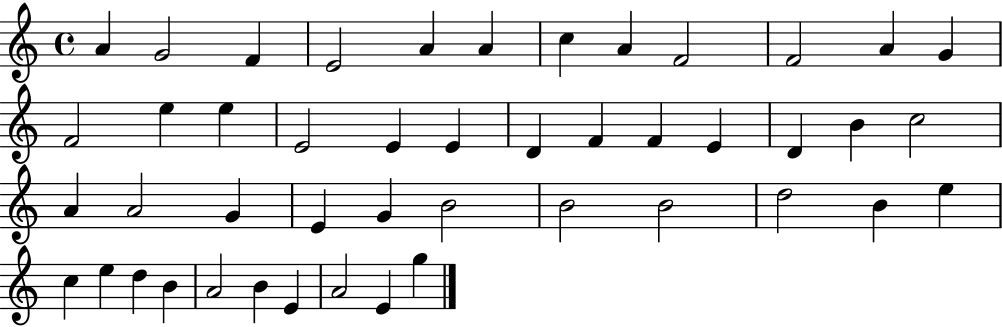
X:1
T:
M:C
L:1/8
K:C
A2 G4 F2 | E4 A2 A2 | c2 A2 F4 | F4 A2 G2 |
F4 e2 e2 | E4 E2 E2 | D2 F2 F2 E2 | D2 B2 c4 |
A2 A4 G2 | E2 G2 B4 | B4 B4 | d4 B2 e2 |
c2 e2 d2 B2 | A4 B2 E2 | A4 E2 g2 |]